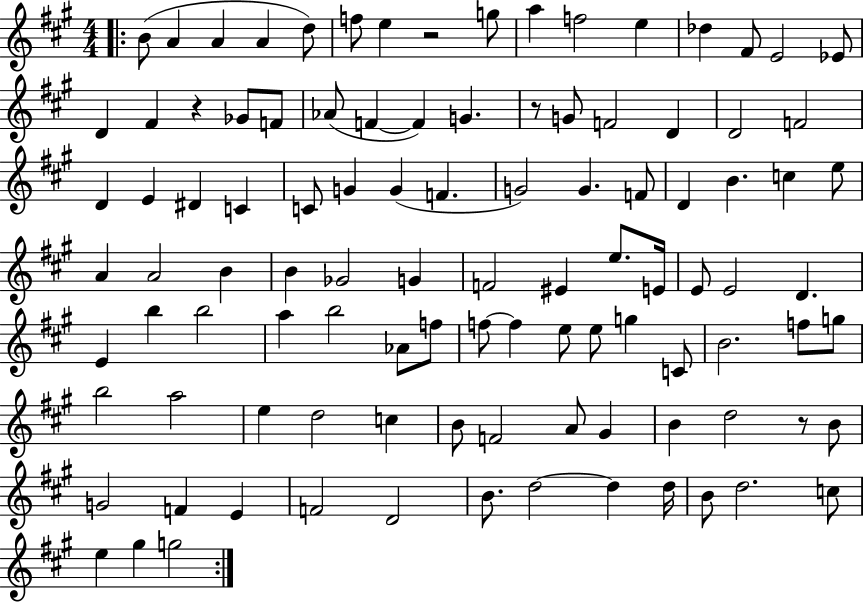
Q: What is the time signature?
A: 4/4